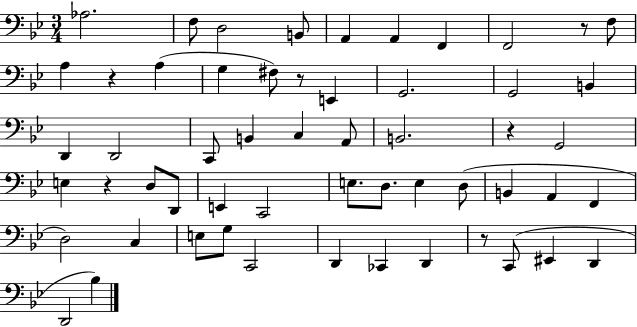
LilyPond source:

{
  \clef bass
  \numericTimeSignature
  \time 3/4
  \key bes \major
  aes2. | f8 d2 b,8 | a,4 a,4 f,4 | f,2 r8 f8 | \break a4 r4 a4( | g4 fis8) r8 e,4 | g,2. | g,2 b,4 | \break d,4 d,2 | c,8 b,4 c4 a,8 | b,2. | r4 g,2 | \break e4 r4 d8 d,8 | e,4 c,2 | e8. d8. e4 d8( | b,4 a,4 f,4 | \break d2) c4 | e8 g8 c,2 | d,4 ces,4 d,4 | r8 c,8( eis,4 d,4 | \break d,2 bes4) | \bar "|."
}